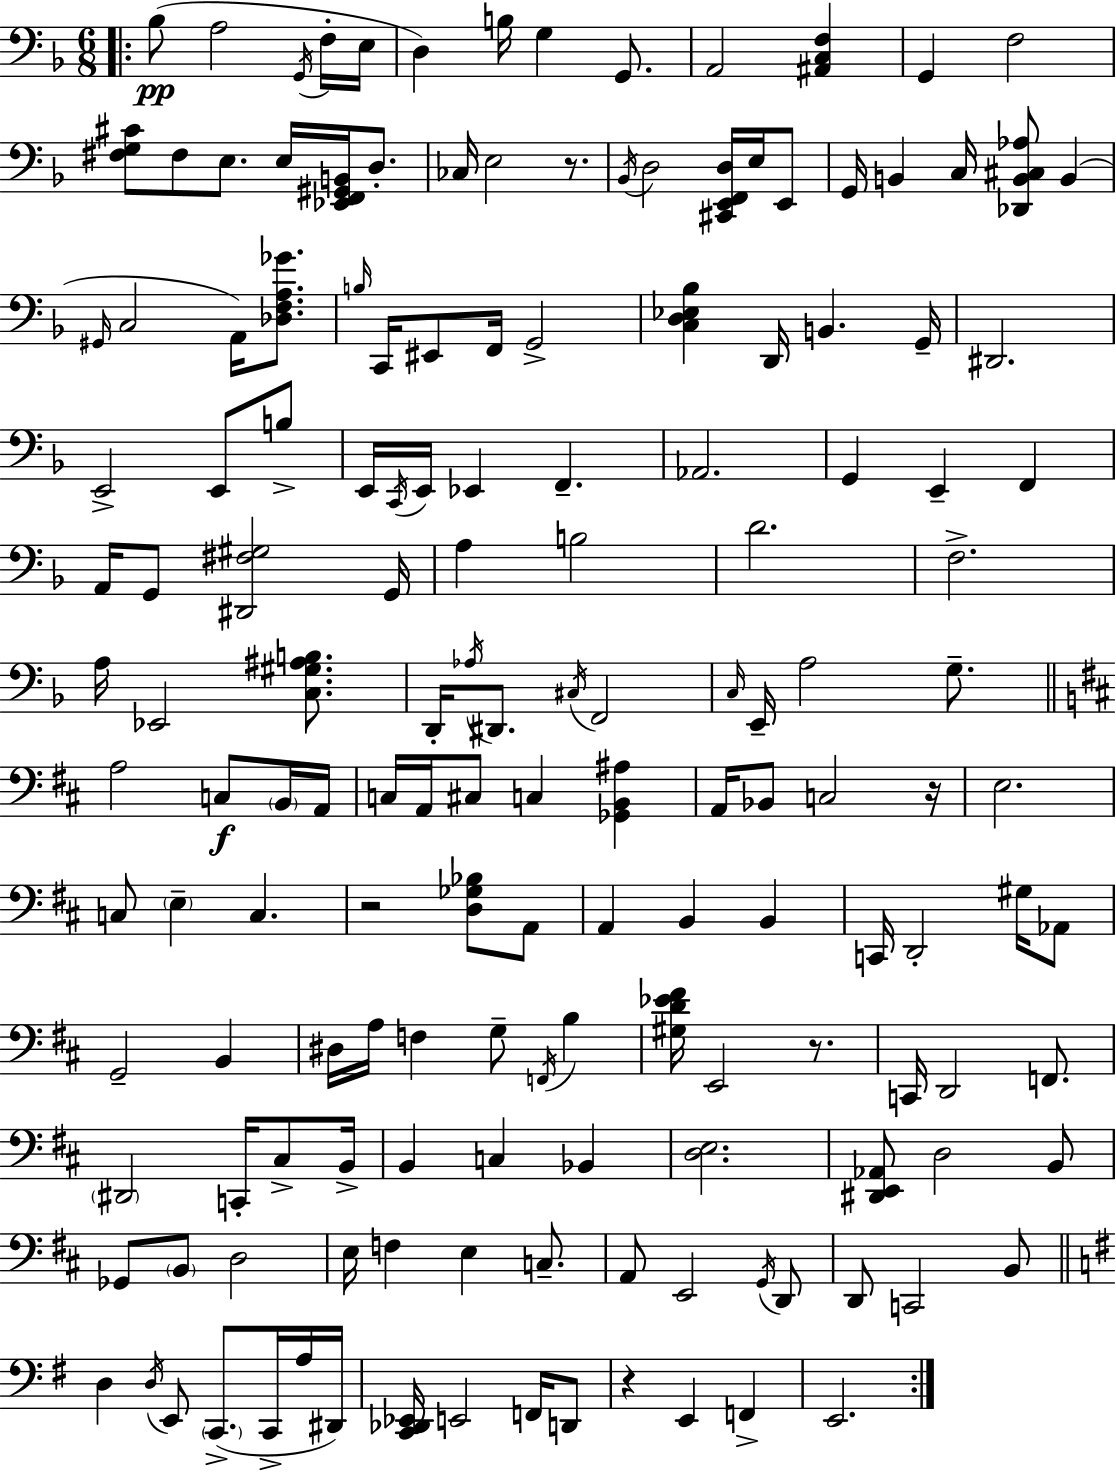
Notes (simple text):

Bb3/e A3/h {G2/s} F3/s E3/s D3/q B3/s G3/q G2/e. A2/h [A#2,C3,F3]/q G2/q F3/h [F#3,G3,C#4]/e F#3/e E3/e. E3/s [Eb2,F2,G#2,B2]/s D3/e. Cb3/s E3/h R/e. {Bb2/s} D3/h [C#2,E2,F2,D3]/s E3/s E2/e G2/s B2/q C3/s [Db2,B2,C#3,Ab3]/e B2/q {G#2/s} C3/h A2/s [Db3,F3,A3,Gb4]/e. {B3/s} C2/s E#2/e F2/s G2/h [C3,D3,Eb3,Bb3]/q D2/s B2/q. G2/s D#2/h. E2/h E2/e B3/e E2/s {C2/s} E2/s Eb2/q F2/q. Ab2/h. G2/q E2/q F2/q A2/s G2/e [D#2,F#3,G#3]/h G2/s A3/q B3/h D4/h. F3/h. A3/s Eb2/h [C3,G#3,A#3,B3]/e. D2/s {Ab3/s} D#2/e. {C#3/s} F2/h {C3/s} E2/s A3/h G3/e. A3/h C3/e B2/s A2/s C3/s A2/s C#3/e C3/q [Gb2,B2,A#3]/q A2/s Bb2/e C3/h R/s E3/h. C3/e E3/q C3/q. R/h [D3,Gb3,Bb3]/e A2/e A2/q B2/q B2/q C2/s D2/h G#3/s Ab2/e G2/h B2/q D#3/s A3/s F3/q G3/e {F2/s} B3/q [G#3,D4,Eb4,F#4]/s E2/h R/e. C2/s D2/h F2/e. D#2/h C2/s C#3/e B2/s B2/q C3/q Bb2/q [D3,E3]/h. [D#2,E2,Ab2]/e D3/h B2/e Gb2/e B2/e D3/h E3/s F3/q E3/q C3/e. A2/e E2/h {G2/s} D2/e D2/e C2/h B2/e D3/q {D3/s} E2/e C2/e. C2/s A3/s D#2/s [C2,Db2,Eb2]/s E2/h F2/s D2/e R/q E2/q F2/q E2/h.